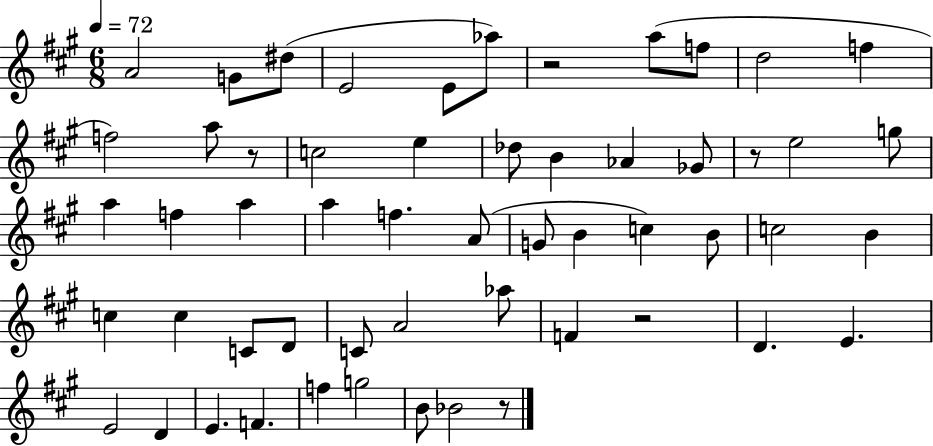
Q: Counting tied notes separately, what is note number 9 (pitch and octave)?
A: D5